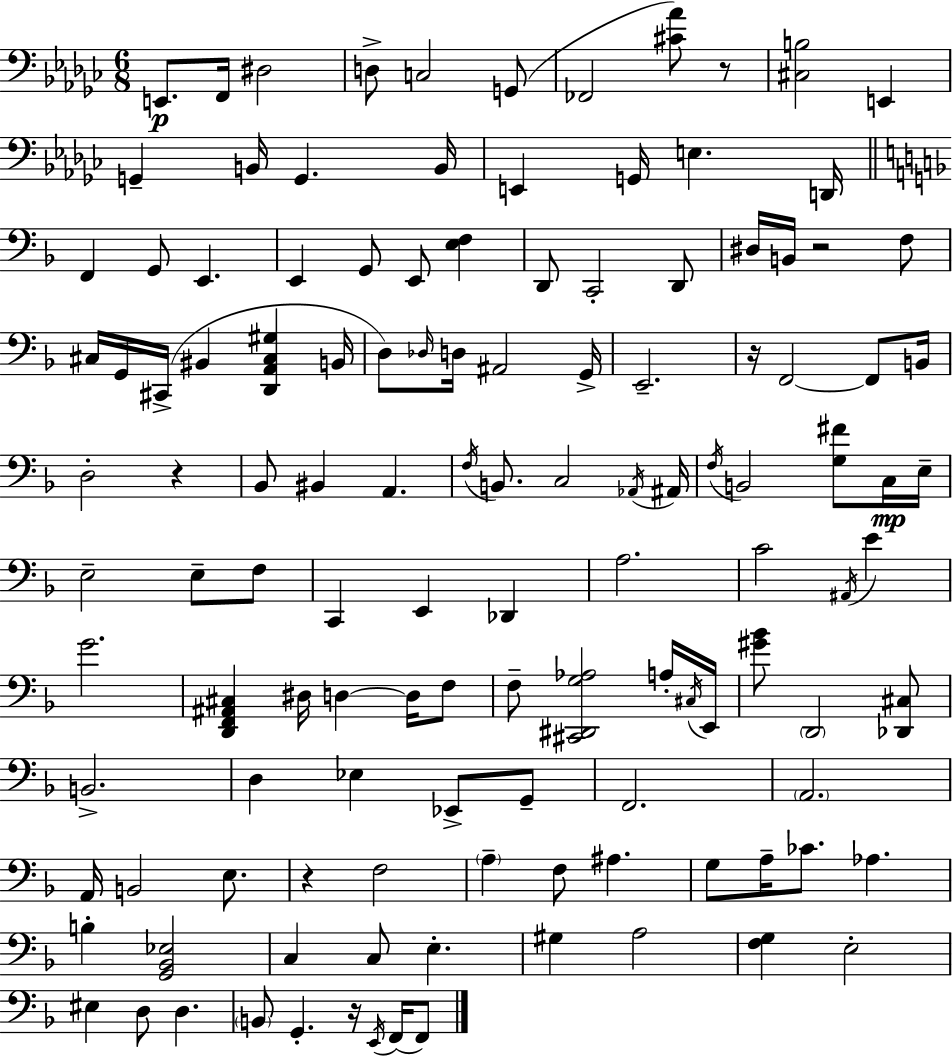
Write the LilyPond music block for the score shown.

{
  \clef bass
  \numericTimeSignature
  \time 6/8
  \key ees \minor
  e,8.\p f,16 dis2 | d8-> c2 g,8( | fes,2 <cis' aes'>8) r8 | <cis b>2 e,4 | \break g,4-- b,16 g,4. b,16 | e,4 g,16 e4. d,16 | \bar "||" \break \key f \major f,4 g,8 e,4. | e,4 g,8 e,8 <e f>4 | d,8 c,2-. d,8 | dis16 b,16 r2 f8 | \break cis16 g,16 cis,16->( bis,4 <d, a, cis gis>4 b,16 | d8) \grace { des16 } d16 ais,2 g,16-> | e,2.-- | r16 f,2~ f,8 b,16 | \break d2-. r4 | bes,8 bis,4 a,4. | \acciaccatura { f16 } b,8. c2 \acciaccatura { aes,16 } ais,16 | \acciaccatura { f16 } b,2 <g fis'>8 c16\mp e16-- | \break e2-- e8-- f8 | c,4 e,4 des,4 | a2. | c'2 \acciaccatura { ais,16 } e'4 | \break g'2. | <d, f, ais, cis>4 dis16 d4~ d16 f8 | f8-- <cis, dis, g aes>2 a16-. \acciaccatura { cis16 } e,16 | <gis' bes'>8 \parenthesize d,2 <des, cis>8 | \break b,2.-> | d4 ees4 ees,8-> g,8-- | f,2. | \parenthesize a,2. | \break a,16 b,2 e8. | r4 f2 | \parenthesize a4-- f8 ais4. | g8 a16-- ces'8. aes4. | \break b4-. <g, bes, ees>2 | c4 c8 e4.-. | gis4 a2 | <f g>4 e2-. | \break eis4 d8 d4. | \parenthesize b,8 g,4.-. r16 \acciaccatura { e,16 }( f,16 f,8) | \bar "|."
}